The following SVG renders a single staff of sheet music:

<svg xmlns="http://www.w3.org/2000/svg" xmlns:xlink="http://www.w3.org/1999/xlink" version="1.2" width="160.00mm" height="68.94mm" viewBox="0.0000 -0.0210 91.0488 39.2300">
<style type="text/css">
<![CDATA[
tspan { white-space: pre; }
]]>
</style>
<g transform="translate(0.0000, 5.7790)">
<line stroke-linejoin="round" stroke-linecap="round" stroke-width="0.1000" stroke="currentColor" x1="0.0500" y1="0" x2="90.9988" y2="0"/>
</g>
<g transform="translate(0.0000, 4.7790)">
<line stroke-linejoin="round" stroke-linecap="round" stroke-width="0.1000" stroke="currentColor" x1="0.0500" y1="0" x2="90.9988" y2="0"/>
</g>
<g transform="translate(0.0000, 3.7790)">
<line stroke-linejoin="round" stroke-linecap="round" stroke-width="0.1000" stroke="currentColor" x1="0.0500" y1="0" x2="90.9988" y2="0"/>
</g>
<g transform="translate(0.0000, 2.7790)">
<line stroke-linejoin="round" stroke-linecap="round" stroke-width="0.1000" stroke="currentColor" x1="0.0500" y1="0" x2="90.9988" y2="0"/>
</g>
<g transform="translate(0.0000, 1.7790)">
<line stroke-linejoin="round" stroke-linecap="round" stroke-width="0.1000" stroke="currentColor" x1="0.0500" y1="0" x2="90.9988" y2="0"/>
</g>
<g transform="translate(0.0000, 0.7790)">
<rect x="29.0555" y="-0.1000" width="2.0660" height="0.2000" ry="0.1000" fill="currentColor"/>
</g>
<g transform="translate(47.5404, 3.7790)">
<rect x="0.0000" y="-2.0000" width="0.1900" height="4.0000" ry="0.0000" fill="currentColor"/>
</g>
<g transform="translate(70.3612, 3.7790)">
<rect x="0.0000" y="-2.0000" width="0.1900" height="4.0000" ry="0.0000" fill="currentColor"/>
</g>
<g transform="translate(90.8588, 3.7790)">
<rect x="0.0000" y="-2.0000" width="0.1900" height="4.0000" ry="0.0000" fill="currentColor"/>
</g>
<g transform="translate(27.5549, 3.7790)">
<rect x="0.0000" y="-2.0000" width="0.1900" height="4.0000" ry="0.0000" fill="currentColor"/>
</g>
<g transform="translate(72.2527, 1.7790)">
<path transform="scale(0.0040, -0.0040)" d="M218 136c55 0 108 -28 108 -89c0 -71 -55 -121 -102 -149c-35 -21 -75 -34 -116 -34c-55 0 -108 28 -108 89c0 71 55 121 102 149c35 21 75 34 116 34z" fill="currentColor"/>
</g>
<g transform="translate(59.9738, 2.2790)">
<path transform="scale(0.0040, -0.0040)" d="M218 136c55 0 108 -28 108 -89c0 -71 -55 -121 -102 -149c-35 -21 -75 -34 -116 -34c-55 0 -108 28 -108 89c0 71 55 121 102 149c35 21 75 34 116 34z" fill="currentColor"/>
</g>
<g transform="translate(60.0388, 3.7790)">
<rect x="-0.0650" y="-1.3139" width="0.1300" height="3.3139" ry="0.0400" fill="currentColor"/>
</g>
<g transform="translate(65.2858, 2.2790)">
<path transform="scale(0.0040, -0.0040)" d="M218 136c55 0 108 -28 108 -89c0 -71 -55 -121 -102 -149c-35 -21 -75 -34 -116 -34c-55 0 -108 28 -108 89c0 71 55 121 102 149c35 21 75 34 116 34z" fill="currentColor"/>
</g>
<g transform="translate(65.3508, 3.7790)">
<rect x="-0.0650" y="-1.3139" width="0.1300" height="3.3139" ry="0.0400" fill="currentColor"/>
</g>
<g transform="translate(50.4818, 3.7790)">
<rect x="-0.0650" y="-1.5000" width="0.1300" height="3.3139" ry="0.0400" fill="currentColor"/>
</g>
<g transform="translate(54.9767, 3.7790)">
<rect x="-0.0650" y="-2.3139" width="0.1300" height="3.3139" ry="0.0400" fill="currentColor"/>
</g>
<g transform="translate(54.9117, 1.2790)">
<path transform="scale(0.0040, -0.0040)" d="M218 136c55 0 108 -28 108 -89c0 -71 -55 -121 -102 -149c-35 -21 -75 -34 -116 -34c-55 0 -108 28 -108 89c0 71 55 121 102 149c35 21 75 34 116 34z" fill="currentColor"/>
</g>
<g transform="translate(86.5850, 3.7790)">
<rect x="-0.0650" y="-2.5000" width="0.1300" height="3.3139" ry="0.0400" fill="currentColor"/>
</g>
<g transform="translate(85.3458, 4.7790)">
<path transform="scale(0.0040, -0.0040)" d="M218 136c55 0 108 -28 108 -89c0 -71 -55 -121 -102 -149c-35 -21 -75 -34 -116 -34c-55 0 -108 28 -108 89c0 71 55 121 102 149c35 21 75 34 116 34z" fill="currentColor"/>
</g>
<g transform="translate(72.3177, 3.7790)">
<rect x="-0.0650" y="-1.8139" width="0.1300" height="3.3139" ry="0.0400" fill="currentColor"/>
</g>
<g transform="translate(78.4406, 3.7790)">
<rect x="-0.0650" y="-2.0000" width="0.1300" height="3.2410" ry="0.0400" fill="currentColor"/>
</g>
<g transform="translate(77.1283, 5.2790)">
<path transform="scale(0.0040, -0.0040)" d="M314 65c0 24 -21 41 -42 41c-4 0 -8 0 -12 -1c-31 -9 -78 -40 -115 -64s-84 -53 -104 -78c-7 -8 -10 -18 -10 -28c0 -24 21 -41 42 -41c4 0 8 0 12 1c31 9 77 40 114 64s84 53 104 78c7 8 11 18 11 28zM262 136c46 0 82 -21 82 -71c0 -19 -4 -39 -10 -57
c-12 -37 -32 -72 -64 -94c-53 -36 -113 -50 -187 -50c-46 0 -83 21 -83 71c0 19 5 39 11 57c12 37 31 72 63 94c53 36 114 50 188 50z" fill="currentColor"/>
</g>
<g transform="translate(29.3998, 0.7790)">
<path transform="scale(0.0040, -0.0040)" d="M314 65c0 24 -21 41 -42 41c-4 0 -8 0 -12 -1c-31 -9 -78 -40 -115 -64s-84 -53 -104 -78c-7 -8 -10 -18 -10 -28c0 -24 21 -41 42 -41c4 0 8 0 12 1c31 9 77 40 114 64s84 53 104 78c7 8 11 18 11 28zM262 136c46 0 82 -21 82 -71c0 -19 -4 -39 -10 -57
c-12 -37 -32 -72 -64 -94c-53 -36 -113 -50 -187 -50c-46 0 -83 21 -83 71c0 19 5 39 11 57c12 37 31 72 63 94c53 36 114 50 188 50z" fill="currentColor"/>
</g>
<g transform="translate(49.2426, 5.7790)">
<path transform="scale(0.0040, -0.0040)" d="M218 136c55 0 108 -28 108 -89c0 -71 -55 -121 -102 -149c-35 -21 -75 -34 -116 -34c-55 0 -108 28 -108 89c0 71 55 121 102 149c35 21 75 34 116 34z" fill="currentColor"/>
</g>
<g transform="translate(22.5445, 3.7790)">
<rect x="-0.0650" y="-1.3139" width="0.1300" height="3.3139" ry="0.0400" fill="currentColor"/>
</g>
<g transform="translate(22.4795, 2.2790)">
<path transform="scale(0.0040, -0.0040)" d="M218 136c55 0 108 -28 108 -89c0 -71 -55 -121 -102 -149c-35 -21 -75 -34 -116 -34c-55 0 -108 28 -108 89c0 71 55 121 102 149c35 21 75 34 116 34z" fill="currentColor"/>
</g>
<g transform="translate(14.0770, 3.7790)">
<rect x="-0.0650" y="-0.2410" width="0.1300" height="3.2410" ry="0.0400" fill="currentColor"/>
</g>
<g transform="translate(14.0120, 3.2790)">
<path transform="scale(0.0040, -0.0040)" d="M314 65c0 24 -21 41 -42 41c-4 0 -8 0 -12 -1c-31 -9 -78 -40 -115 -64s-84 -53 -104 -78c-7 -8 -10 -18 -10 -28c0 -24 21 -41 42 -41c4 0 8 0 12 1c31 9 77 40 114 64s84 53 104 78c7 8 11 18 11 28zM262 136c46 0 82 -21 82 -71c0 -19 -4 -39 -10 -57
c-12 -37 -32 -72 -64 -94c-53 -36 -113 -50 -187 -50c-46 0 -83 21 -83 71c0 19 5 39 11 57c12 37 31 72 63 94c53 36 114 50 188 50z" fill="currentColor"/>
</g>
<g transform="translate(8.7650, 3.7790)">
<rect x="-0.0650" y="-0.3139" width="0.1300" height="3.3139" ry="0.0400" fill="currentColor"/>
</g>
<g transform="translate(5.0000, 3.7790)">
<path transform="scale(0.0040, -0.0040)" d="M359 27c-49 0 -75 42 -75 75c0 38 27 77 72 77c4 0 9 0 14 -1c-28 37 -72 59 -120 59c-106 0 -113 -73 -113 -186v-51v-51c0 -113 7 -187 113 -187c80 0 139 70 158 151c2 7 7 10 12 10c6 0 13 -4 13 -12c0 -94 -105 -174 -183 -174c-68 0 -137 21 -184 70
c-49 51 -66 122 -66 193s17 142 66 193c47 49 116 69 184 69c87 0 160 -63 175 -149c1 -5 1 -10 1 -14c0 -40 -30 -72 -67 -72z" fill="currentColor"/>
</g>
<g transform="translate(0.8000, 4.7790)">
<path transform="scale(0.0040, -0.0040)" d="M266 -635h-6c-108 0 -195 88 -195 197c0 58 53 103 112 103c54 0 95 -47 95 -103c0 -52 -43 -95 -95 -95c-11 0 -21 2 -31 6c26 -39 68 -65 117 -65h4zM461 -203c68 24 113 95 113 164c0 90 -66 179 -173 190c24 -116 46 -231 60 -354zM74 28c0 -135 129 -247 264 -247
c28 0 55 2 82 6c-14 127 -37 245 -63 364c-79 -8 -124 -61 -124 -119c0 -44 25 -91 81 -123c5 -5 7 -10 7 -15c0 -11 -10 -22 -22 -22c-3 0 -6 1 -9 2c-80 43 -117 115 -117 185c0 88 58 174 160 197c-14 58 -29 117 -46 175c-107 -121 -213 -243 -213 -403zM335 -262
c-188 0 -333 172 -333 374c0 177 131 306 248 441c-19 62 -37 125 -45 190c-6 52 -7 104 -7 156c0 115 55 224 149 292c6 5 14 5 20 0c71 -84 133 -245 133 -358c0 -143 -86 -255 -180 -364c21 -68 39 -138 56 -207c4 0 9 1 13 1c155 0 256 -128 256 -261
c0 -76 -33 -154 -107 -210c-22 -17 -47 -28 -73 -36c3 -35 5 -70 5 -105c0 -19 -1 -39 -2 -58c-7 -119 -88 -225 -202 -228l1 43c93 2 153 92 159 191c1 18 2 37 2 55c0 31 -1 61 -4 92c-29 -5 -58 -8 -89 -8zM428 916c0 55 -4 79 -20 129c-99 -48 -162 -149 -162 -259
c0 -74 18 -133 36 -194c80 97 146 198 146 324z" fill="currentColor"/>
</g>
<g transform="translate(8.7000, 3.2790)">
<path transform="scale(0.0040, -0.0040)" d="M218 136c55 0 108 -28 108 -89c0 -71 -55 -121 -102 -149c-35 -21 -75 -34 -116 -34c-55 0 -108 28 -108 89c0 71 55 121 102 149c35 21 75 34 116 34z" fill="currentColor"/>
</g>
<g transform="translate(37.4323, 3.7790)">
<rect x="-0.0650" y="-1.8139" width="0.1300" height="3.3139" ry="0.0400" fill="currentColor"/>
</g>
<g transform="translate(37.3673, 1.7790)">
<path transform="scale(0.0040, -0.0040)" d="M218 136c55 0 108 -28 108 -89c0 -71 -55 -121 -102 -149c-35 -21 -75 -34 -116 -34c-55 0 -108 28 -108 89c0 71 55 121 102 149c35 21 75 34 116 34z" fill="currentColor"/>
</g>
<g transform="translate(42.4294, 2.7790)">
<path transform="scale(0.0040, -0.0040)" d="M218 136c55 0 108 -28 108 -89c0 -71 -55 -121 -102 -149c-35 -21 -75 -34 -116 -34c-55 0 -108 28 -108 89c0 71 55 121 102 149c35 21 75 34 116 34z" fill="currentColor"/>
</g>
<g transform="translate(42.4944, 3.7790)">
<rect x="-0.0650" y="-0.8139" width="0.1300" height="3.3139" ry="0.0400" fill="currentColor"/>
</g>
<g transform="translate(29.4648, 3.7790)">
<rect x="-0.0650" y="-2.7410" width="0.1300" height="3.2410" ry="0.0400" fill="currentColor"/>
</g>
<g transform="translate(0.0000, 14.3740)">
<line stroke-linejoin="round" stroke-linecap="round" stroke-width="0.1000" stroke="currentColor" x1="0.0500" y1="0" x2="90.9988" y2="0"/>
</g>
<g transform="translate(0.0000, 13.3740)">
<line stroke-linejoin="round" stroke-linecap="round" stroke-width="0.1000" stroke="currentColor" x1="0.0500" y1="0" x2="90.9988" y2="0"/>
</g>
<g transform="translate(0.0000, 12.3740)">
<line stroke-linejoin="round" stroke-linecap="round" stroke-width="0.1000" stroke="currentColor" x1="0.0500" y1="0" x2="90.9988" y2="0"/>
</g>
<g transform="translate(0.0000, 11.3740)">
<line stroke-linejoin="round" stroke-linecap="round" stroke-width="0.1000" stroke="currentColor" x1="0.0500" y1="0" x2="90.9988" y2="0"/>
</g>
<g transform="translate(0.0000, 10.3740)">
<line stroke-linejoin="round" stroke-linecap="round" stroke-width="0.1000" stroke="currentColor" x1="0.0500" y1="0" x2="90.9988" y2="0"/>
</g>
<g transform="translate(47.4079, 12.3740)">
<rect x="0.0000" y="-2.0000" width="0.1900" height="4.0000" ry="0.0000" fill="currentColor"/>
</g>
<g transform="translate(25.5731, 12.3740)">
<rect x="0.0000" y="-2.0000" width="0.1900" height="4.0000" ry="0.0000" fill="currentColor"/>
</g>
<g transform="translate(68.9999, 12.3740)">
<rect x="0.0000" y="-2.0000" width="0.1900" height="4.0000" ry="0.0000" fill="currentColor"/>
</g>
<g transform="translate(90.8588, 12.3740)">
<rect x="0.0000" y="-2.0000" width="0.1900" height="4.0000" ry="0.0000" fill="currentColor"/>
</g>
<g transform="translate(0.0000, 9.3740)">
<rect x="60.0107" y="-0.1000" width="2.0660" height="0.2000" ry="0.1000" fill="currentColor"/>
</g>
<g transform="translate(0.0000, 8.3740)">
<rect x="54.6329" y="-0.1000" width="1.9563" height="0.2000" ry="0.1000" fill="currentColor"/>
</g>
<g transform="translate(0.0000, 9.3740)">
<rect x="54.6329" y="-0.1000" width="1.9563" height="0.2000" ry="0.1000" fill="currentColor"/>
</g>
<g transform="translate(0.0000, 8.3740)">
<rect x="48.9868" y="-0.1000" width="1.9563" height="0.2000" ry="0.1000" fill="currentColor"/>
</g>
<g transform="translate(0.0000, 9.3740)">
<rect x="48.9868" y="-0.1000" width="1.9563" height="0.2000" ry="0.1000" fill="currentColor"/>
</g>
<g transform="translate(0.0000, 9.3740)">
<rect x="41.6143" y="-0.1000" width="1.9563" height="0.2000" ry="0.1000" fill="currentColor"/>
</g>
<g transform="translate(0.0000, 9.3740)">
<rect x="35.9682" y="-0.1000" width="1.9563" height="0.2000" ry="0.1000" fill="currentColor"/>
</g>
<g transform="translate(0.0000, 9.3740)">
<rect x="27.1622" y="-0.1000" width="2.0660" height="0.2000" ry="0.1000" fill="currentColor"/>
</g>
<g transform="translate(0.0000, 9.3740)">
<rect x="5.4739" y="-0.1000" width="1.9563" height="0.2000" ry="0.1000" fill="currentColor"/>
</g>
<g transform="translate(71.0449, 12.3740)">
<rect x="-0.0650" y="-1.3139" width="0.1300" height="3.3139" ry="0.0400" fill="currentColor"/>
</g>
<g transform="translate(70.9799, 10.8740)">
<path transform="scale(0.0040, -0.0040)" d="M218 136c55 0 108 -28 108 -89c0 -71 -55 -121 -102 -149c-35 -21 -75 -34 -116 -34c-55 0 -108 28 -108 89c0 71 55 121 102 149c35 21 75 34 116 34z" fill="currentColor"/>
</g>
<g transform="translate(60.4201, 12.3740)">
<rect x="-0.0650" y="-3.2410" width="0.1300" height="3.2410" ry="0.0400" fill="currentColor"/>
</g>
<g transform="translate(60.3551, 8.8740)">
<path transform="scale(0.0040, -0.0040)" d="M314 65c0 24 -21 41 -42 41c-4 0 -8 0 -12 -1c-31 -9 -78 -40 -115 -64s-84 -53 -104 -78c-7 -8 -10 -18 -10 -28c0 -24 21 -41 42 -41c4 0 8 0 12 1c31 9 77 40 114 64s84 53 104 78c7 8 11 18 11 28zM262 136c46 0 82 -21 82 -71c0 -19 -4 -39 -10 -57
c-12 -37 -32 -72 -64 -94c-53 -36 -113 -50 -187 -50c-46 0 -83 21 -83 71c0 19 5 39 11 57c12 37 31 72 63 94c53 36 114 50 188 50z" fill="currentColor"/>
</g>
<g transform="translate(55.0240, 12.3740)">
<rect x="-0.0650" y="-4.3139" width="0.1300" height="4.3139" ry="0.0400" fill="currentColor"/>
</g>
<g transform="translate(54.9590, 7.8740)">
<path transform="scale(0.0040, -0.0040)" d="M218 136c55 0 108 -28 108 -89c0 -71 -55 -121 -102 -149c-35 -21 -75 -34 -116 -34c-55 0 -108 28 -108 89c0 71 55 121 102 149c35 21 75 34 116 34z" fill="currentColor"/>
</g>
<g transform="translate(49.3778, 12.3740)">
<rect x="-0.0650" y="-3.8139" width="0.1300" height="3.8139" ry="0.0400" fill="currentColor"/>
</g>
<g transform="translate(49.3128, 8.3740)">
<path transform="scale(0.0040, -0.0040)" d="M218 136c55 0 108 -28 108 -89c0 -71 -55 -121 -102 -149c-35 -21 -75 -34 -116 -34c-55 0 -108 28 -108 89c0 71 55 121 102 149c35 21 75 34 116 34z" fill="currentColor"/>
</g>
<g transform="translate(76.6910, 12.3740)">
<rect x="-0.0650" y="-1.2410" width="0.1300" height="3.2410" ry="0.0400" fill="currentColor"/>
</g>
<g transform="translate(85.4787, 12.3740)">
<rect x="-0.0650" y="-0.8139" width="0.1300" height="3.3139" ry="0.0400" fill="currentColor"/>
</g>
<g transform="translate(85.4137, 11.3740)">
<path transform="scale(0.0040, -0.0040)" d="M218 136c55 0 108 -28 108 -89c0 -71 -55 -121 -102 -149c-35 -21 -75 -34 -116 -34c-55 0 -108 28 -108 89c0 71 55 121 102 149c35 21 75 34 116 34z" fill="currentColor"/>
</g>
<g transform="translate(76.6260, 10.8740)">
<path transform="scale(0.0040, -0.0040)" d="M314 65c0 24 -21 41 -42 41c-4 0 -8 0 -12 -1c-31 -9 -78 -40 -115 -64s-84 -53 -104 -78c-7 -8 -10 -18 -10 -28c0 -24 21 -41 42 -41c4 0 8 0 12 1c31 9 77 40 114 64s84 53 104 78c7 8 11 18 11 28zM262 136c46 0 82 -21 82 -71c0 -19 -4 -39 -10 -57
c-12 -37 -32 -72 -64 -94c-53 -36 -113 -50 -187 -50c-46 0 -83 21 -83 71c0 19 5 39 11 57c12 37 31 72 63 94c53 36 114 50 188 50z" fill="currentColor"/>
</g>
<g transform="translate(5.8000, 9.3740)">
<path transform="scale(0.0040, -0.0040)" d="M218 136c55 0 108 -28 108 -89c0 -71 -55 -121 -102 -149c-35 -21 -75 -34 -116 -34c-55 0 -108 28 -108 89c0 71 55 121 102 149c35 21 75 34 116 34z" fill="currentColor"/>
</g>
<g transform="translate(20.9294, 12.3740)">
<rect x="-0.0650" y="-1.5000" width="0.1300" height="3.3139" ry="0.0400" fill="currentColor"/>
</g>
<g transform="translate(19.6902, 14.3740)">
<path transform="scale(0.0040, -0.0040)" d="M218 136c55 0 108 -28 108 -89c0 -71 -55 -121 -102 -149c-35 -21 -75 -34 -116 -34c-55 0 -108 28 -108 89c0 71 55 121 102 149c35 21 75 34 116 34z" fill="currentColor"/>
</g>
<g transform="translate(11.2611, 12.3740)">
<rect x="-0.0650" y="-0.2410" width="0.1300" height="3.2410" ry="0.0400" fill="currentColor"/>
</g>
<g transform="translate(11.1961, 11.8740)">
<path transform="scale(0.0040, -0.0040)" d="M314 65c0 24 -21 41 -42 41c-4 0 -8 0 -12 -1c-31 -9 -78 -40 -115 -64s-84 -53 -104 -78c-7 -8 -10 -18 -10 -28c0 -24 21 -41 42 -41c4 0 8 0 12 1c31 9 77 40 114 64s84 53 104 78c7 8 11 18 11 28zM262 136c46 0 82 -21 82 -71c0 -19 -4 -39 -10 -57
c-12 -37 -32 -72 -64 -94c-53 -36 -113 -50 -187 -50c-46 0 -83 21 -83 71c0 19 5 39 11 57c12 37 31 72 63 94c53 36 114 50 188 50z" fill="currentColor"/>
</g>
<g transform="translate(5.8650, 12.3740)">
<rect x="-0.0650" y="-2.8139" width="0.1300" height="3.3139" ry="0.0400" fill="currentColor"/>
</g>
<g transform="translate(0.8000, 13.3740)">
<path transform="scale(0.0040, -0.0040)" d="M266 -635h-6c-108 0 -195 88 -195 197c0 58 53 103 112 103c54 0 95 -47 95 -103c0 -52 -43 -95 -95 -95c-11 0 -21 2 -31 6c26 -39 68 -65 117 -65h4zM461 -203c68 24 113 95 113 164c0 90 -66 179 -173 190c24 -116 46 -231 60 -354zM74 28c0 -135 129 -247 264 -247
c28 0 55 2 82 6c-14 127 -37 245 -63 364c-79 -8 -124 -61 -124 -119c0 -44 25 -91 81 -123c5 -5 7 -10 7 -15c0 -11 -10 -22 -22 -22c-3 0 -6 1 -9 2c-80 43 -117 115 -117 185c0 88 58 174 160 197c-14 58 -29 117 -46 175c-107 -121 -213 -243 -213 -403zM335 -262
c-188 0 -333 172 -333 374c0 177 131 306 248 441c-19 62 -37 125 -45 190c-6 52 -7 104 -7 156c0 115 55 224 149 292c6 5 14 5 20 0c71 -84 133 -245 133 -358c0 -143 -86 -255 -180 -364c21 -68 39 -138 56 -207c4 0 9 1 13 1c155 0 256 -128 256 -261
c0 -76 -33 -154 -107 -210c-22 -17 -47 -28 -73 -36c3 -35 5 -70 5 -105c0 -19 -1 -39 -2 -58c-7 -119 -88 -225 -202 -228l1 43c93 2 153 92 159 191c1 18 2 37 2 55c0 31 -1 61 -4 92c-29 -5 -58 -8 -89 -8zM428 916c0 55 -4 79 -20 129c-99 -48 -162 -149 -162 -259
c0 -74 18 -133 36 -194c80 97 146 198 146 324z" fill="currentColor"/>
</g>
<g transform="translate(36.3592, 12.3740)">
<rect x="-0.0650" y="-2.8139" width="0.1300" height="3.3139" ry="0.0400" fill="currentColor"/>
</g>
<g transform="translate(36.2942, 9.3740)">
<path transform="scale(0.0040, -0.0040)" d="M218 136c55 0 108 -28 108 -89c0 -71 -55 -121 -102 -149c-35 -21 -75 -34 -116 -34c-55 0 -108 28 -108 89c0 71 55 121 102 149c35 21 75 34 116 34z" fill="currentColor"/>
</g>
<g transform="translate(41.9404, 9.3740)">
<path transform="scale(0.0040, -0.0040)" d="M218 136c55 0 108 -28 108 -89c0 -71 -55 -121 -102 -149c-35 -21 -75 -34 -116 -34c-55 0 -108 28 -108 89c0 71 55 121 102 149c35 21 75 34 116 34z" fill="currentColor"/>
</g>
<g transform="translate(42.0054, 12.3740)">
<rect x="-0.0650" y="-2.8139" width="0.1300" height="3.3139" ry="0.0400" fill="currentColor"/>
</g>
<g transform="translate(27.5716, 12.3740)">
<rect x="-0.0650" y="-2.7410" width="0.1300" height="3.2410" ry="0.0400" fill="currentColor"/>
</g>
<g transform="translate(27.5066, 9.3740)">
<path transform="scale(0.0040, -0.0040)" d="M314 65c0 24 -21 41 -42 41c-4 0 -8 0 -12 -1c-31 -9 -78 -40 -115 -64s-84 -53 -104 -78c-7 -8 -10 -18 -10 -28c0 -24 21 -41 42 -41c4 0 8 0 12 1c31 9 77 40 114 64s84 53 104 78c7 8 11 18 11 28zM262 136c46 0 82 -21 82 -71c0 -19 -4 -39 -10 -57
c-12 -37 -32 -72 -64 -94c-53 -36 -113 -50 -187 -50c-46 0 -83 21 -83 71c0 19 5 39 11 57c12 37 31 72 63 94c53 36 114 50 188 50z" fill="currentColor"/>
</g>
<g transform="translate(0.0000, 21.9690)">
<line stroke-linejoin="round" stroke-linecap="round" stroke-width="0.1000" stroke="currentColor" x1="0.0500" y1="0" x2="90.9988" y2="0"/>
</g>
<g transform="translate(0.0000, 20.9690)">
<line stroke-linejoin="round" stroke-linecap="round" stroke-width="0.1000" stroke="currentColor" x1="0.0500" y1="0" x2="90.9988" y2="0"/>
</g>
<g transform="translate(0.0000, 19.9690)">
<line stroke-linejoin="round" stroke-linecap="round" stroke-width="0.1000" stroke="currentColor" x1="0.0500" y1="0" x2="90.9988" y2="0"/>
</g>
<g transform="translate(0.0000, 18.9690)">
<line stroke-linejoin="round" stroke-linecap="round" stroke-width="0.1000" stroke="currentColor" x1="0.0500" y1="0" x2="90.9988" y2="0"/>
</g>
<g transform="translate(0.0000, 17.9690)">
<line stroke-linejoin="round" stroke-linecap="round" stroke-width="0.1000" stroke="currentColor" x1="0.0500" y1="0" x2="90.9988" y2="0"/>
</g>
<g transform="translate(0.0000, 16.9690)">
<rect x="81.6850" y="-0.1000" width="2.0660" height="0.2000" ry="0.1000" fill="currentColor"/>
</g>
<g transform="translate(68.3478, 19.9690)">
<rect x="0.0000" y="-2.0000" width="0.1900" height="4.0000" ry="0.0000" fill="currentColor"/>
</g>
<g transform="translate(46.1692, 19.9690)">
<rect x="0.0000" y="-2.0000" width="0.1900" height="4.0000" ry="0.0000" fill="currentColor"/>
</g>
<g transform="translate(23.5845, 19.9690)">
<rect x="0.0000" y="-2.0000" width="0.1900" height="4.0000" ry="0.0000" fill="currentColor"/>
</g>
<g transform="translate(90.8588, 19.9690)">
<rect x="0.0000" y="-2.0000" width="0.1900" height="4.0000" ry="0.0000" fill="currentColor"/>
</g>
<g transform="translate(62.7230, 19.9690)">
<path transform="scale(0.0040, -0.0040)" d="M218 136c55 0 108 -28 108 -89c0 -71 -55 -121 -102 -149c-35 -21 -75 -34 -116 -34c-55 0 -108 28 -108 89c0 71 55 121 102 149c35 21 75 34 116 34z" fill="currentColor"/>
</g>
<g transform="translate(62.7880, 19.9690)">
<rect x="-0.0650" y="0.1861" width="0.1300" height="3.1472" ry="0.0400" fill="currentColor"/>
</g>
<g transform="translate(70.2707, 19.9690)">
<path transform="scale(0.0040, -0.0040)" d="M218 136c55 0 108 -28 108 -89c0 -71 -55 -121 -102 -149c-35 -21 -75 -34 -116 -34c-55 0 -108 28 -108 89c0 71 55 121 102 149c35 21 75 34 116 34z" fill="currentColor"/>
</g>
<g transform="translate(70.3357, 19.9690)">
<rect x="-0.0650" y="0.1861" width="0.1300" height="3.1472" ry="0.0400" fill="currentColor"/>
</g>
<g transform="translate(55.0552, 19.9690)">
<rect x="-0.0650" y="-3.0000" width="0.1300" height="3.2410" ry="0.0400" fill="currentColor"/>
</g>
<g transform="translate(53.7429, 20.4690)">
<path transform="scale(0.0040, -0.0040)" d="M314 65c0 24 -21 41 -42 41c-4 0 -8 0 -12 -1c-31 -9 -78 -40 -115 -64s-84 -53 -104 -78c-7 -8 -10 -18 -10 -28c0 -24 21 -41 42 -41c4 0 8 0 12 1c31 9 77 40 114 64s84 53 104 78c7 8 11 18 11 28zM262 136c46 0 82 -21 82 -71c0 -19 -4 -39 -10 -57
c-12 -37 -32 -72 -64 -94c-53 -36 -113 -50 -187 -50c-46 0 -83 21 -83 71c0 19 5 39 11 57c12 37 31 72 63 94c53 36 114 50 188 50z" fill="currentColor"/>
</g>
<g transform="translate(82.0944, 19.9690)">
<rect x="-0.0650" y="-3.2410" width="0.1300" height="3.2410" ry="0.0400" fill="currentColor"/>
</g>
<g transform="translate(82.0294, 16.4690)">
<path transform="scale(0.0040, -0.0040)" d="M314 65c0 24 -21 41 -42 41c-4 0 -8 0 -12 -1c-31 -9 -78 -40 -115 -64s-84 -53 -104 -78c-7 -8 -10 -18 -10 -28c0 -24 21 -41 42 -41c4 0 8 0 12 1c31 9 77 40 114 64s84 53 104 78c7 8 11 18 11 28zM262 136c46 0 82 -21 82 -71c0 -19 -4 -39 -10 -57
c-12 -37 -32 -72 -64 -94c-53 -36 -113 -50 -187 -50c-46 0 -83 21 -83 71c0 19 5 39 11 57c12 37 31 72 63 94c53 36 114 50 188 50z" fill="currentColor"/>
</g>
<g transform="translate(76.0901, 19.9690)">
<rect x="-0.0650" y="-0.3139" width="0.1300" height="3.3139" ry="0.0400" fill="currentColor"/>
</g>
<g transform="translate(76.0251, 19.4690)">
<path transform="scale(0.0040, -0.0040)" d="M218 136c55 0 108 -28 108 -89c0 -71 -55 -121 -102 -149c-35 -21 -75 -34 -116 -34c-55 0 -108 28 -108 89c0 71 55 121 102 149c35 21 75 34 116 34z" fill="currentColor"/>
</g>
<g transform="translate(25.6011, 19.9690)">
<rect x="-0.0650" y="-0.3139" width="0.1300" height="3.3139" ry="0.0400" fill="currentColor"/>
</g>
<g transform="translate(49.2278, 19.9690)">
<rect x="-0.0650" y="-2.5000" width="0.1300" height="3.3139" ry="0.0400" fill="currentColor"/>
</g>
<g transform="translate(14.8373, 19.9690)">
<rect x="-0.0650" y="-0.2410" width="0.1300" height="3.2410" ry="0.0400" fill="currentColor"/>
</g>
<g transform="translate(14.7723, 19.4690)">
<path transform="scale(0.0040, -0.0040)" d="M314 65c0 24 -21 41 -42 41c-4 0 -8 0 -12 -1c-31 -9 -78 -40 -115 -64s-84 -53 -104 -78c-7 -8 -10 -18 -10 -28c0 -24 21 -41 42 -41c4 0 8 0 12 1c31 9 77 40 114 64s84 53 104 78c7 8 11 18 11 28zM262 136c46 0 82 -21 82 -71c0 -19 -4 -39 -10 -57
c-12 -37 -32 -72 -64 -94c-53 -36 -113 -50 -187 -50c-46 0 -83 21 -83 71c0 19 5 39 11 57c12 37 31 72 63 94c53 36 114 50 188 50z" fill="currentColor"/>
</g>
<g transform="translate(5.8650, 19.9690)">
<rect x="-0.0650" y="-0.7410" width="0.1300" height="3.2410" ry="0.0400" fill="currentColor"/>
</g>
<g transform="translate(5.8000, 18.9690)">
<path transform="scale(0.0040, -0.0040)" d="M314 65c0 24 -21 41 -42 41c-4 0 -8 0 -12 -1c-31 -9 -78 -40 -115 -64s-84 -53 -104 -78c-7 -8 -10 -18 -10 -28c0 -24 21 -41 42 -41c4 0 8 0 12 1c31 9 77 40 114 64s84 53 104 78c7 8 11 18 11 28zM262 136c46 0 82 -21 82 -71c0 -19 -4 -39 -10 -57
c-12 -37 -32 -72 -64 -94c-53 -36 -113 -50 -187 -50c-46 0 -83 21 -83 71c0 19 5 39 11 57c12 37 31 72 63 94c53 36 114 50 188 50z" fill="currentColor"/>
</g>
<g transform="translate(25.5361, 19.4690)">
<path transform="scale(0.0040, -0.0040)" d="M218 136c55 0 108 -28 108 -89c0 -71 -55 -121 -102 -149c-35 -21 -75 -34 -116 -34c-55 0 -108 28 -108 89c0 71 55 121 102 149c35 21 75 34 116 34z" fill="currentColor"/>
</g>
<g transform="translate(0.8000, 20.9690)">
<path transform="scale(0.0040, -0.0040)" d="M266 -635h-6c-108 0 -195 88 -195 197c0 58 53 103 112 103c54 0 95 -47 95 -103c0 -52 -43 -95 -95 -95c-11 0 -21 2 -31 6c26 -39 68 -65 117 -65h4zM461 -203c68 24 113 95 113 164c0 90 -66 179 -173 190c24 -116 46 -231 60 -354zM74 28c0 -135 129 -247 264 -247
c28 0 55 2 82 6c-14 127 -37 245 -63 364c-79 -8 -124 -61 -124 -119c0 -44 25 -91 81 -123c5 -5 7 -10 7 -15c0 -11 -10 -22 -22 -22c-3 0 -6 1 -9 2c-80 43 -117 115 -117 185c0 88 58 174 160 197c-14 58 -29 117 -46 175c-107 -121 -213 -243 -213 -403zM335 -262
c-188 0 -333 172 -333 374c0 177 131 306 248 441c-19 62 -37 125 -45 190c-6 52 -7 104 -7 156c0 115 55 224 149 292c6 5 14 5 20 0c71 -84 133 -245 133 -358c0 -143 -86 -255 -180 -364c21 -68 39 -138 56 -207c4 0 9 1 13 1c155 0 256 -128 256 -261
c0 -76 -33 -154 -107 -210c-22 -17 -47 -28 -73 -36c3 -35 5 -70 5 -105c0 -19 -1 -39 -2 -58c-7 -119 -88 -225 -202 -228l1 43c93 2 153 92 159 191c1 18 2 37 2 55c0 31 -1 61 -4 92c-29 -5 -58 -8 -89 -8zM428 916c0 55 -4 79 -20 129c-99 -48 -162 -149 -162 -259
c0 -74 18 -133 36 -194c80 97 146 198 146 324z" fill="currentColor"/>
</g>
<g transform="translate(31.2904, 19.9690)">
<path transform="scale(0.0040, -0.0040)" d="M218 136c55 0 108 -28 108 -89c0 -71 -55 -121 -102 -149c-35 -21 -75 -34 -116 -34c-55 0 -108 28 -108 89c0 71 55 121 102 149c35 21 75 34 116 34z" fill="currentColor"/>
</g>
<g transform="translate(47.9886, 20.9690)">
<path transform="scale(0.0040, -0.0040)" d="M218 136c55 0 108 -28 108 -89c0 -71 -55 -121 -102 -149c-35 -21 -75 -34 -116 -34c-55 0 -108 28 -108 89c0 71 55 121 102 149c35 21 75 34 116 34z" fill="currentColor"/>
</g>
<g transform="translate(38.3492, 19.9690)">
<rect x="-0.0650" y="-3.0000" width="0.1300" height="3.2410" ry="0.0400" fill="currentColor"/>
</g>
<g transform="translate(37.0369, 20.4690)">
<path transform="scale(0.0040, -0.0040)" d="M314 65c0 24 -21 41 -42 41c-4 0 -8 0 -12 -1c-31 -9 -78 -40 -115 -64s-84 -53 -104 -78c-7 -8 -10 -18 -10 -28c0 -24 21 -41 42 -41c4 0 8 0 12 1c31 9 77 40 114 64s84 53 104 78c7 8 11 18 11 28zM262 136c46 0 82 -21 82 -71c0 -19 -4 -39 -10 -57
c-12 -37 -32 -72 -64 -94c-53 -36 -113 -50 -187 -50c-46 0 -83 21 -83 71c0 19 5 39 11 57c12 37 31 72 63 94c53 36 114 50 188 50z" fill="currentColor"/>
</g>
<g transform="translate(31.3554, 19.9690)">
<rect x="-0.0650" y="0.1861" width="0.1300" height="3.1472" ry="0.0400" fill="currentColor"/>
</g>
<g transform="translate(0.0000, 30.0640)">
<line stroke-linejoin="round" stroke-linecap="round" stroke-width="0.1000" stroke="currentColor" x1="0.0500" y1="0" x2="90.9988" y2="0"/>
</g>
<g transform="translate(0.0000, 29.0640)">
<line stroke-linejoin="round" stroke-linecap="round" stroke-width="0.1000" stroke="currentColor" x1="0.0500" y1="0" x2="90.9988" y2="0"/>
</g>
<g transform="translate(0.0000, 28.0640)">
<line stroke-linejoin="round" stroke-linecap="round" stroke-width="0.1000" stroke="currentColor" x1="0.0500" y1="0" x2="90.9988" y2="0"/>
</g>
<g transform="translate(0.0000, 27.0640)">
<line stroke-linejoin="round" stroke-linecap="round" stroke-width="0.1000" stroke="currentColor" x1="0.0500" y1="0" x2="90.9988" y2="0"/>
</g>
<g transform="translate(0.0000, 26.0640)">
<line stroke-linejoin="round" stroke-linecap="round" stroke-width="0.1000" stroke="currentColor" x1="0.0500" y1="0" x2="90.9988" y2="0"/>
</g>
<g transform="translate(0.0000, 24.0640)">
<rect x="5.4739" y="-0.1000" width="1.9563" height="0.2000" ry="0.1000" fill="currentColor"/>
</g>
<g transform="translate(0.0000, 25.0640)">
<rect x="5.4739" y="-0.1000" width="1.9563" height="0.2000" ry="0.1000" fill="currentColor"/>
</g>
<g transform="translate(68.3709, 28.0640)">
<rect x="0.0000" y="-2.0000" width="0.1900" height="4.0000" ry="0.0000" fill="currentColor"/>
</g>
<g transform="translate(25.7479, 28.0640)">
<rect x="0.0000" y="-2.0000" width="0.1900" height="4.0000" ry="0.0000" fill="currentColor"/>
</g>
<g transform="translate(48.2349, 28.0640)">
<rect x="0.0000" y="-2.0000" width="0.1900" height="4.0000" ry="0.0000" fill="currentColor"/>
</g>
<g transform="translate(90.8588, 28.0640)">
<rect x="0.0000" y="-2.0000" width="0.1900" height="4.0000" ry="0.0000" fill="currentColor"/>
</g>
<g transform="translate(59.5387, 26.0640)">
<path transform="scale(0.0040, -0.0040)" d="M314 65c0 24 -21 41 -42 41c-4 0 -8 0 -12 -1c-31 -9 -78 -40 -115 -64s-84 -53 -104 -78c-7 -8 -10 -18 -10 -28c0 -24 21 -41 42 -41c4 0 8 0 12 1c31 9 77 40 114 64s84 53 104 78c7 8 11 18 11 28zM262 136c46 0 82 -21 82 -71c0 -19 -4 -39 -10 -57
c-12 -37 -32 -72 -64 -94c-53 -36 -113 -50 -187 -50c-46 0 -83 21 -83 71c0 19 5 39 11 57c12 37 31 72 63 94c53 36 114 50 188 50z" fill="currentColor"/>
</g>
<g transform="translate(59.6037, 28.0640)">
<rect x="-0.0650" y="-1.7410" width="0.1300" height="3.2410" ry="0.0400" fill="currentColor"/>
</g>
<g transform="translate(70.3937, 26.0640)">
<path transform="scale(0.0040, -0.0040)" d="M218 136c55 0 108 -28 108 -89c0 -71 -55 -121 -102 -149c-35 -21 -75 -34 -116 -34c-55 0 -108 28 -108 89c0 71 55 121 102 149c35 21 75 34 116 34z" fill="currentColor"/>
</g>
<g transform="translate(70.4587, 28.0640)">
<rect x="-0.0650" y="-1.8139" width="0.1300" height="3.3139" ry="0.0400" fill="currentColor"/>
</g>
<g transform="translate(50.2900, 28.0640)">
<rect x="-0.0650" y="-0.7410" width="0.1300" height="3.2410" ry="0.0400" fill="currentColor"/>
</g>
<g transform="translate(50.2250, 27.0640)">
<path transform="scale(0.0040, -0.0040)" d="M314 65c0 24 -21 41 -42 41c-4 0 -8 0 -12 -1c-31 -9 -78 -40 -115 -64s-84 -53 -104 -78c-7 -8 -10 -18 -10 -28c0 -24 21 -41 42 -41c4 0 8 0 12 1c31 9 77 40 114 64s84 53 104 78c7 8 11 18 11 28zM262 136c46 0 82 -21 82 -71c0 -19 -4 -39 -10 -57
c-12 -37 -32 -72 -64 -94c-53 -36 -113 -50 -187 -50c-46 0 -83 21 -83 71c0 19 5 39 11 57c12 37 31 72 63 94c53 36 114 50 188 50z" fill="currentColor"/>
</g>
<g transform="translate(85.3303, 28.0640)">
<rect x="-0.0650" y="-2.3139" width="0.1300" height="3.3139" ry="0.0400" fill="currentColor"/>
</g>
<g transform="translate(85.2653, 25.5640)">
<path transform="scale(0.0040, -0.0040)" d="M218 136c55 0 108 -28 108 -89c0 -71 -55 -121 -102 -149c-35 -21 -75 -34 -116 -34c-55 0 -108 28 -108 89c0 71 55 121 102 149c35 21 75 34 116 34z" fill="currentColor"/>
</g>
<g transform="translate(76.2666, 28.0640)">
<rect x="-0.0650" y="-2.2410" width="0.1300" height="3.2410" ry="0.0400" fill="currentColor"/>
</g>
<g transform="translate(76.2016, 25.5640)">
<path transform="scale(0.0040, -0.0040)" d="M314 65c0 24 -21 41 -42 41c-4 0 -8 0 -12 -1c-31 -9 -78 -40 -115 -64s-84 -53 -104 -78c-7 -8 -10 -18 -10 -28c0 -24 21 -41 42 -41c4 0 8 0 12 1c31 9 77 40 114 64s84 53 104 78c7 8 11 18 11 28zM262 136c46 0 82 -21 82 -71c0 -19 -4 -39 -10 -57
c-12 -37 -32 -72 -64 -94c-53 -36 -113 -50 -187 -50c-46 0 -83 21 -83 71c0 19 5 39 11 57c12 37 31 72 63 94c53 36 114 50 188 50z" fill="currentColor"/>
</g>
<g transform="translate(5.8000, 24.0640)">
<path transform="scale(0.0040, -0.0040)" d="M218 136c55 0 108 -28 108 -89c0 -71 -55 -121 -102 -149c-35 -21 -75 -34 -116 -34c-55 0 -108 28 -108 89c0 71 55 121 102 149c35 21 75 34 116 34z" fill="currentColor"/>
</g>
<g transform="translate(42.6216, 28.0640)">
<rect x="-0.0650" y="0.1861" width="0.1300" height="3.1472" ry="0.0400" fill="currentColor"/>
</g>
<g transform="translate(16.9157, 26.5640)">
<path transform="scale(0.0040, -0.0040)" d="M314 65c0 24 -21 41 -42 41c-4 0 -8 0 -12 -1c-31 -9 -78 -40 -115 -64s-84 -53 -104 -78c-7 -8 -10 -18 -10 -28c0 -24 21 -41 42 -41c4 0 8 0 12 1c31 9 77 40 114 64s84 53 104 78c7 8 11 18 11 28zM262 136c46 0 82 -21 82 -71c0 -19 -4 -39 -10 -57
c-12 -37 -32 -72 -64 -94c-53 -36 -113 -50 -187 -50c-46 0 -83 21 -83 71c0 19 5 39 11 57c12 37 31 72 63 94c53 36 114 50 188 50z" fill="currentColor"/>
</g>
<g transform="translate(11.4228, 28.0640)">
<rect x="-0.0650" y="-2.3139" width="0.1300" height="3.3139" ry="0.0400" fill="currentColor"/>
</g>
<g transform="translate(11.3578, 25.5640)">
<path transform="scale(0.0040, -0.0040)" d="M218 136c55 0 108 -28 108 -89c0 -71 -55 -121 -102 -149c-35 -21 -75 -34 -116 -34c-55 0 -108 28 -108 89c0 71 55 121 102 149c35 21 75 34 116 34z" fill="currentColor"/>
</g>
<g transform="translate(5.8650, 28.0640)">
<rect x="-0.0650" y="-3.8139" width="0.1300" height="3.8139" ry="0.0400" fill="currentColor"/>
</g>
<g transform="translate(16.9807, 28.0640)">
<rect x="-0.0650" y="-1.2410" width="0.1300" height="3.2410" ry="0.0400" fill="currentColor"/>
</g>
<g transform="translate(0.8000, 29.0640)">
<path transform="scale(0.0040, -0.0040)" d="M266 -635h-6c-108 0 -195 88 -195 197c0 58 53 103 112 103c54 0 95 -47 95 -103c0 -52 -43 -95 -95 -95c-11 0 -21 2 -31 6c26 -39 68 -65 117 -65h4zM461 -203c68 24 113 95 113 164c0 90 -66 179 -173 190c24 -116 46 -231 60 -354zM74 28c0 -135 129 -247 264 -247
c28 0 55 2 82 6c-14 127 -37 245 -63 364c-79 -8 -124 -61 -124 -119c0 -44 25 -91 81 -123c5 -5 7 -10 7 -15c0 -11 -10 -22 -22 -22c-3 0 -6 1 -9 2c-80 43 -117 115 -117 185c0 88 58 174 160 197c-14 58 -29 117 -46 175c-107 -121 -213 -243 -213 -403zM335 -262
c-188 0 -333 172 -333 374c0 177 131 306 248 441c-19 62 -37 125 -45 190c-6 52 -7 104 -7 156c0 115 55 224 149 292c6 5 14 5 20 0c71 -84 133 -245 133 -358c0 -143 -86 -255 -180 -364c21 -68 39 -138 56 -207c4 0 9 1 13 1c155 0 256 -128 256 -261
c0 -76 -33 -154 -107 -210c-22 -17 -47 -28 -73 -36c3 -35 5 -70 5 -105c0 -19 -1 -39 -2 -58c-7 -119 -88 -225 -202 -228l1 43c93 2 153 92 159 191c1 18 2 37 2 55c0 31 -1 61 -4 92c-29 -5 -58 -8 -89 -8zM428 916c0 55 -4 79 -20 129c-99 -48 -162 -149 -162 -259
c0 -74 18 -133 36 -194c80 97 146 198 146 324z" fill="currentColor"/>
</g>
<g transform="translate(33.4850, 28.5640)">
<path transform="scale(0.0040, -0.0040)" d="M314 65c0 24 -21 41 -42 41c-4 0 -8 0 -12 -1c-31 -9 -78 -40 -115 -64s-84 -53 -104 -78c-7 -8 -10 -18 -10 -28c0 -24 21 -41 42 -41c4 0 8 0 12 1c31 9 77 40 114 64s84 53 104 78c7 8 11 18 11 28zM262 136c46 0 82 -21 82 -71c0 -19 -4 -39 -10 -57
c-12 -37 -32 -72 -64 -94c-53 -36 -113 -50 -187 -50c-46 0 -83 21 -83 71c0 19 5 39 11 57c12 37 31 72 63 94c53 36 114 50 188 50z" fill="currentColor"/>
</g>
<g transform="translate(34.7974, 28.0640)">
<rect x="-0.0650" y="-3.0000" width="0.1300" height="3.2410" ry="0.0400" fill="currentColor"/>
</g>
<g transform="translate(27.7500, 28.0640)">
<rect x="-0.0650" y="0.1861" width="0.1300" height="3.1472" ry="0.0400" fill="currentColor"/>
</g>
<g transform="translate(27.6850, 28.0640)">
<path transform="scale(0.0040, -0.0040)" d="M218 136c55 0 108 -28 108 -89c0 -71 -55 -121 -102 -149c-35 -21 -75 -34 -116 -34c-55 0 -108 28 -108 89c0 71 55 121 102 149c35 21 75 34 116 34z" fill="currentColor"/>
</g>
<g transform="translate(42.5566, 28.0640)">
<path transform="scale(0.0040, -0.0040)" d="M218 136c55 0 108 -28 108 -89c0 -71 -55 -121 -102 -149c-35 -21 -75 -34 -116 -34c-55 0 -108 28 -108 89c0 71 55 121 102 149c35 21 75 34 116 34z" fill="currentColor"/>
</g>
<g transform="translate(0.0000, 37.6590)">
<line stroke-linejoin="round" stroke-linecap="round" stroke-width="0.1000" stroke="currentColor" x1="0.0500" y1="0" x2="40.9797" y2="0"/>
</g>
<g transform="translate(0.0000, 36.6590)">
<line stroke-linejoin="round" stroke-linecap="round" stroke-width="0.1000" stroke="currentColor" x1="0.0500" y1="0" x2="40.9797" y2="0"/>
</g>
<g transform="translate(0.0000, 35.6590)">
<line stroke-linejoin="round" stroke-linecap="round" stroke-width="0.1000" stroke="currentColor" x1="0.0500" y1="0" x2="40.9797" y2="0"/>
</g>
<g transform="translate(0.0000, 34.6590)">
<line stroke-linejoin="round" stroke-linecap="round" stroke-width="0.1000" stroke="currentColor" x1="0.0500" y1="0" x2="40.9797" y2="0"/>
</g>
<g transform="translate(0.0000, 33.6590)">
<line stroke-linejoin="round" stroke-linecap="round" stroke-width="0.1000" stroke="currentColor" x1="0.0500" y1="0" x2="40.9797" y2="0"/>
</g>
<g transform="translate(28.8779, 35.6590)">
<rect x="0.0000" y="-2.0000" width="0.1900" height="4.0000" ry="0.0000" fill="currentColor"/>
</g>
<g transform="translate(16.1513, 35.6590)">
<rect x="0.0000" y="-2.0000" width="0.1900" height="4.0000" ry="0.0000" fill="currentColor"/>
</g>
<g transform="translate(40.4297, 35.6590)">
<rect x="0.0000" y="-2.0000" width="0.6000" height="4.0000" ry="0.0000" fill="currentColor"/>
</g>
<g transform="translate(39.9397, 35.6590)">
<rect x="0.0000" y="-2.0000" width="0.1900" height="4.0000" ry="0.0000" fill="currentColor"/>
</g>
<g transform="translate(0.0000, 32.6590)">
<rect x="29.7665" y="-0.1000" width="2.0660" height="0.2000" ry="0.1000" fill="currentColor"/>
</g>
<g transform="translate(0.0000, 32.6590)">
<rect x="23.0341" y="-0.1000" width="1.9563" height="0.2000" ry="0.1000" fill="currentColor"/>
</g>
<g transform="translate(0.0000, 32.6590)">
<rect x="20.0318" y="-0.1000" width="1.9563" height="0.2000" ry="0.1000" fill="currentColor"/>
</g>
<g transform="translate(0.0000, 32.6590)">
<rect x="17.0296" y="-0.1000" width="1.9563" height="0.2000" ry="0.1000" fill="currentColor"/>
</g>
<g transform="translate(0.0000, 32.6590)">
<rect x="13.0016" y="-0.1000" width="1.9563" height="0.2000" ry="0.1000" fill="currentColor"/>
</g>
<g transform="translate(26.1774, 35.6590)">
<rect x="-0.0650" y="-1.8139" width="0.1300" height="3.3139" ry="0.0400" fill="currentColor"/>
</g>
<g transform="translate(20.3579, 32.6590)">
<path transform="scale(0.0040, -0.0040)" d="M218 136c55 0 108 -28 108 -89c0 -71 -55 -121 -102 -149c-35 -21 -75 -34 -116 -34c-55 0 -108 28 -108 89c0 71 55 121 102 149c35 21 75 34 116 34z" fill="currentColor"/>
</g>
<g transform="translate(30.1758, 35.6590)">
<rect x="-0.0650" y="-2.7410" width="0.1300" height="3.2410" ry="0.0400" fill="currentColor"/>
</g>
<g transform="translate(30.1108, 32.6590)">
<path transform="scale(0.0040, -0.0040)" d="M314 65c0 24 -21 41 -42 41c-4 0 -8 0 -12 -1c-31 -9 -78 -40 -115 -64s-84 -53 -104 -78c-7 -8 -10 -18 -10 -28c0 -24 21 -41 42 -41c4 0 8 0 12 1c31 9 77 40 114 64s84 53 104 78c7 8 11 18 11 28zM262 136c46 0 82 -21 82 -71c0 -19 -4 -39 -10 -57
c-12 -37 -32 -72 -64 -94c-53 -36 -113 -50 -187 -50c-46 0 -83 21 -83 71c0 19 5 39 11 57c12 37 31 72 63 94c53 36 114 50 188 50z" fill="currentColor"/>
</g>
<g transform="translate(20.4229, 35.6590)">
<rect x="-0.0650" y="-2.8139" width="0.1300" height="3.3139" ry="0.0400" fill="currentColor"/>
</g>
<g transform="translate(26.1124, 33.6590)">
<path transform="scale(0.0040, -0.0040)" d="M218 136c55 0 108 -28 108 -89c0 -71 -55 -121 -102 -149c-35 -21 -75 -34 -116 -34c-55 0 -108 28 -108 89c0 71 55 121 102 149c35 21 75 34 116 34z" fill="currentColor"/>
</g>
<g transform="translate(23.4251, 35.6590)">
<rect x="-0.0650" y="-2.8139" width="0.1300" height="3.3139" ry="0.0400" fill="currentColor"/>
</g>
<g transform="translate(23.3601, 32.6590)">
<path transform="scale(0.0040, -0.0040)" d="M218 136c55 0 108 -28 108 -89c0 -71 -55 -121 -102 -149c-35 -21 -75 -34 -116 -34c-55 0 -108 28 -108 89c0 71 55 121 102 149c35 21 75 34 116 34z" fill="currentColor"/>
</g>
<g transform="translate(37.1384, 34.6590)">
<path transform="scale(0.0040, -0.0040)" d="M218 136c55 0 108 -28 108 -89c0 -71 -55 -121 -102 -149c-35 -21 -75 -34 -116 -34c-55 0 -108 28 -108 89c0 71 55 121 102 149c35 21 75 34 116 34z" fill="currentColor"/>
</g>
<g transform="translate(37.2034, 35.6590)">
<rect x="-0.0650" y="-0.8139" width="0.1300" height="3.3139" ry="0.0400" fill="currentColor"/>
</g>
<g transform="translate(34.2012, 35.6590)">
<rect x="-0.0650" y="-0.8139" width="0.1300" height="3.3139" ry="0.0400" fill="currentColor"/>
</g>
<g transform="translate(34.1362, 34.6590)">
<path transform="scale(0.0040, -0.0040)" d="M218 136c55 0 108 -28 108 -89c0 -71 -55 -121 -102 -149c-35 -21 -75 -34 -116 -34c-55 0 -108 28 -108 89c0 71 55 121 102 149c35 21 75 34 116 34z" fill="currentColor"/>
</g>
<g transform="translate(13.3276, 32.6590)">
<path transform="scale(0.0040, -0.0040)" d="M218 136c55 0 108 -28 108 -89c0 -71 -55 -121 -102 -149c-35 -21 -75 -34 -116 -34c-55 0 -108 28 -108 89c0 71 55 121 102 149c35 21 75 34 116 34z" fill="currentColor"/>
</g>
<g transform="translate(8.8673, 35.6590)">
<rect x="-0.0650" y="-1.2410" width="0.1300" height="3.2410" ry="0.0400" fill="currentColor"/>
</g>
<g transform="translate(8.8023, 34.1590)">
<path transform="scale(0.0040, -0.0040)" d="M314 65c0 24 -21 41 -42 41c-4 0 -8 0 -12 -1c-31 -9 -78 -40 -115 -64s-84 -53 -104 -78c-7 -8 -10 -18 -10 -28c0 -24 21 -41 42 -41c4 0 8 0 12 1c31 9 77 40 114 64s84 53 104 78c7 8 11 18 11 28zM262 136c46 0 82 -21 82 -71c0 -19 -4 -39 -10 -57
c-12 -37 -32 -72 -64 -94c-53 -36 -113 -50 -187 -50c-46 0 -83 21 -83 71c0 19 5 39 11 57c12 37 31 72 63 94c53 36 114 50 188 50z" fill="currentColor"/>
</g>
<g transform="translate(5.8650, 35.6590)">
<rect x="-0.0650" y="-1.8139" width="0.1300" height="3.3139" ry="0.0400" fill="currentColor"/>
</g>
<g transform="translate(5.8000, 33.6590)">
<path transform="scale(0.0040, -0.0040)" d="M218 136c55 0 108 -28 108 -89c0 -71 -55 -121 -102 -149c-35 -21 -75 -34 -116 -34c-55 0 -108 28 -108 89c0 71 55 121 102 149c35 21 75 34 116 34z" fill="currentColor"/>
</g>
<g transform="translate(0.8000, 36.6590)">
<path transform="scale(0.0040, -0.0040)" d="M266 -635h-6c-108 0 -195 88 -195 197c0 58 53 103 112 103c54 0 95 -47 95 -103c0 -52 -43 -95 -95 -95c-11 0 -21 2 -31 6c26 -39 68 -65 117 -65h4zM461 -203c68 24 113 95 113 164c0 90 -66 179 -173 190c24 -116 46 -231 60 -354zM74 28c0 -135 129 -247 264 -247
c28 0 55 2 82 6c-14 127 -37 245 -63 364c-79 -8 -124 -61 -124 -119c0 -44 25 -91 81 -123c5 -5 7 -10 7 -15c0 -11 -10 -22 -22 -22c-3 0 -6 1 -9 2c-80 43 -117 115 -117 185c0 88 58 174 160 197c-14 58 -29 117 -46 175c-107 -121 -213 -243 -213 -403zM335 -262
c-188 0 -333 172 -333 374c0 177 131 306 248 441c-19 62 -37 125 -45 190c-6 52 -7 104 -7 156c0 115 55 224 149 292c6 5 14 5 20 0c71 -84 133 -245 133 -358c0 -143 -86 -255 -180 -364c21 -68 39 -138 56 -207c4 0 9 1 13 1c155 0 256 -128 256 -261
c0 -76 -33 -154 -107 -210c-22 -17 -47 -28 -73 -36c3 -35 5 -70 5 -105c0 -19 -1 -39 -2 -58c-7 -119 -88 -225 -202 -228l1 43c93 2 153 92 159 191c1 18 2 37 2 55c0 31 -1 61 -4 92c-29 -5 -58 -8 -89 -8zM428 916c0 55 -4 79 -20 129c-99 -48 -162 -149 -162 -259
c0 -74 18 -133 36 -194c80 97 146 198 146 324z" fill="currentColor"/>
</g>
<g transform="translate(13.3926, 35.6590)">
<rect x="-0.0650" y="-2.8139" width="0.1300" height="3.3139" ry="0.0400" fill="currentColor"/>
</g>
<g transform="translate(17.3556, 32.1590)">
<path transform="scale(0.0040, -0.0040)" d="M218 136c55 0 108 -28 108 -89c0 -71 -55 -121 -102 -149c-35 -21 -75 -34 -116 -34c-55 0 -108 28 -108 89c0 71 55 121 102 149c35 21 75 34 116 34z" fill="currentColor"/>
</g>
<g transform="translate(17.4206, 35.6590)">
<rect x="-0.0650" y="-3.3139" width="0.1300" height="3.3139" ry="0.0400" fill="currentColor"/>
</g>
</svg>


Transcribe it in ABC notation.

X:1
T:
M:C
L:1/8
K:C
c2 c4 e2 | a4 f2 d2 | E2 g2 e2 e2 | f2 F4 G2 |
a2 c4 E2 | a4 a2 a2 | c'2 d'2 b4 | e2 e4 d2 |
d4 c4 | c2 B2 A4 | G2 A4 B2 | B2 c2 b4 |
c'2 g2 e4 | B2 A4 B2 | d4 f4 | f2 g4 g2 |
f2 e4 a2 | b2 a2 a2 f2 | a4 d2 d2 |]